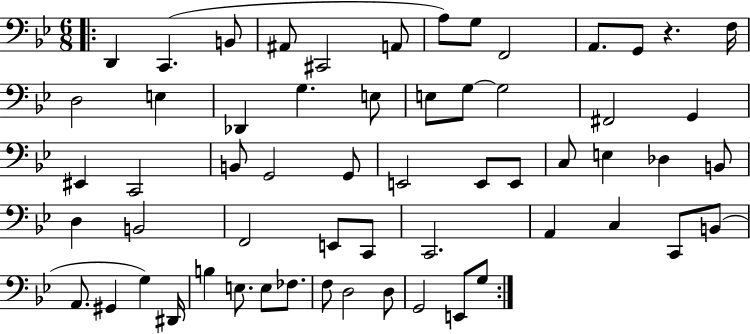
X:1
T:
M:6/8
L:1/8
K:Bb clef=bass
|: D,,2 (C,,3 =B,, | ^A,, ^C,,4 =A,, | A,) G, F,,4 | A,,3/2 G,, z3 F,/2 |
D,4 =E,2 | _D,,2 G,3 =E, | =E, G,- G,4 | ^F,,4 G,,2 |
^E,,2 C,,4 | =B,, G,,4 G,, | =E,,4 =E,, =E,, | C, =E,2 _D,2 =B,, |
D,2 =B,,4 | F,,4 =E,, C,, | C,,6 | A,,2 C,2 C,, (=B,, |
A,,3/2 ^G,,2 =G,2) ^D,,/2 | =B,2 =E,3/2 =E, _F,3/2 | F, D,4 D, | G,,4 =E,, G, :|